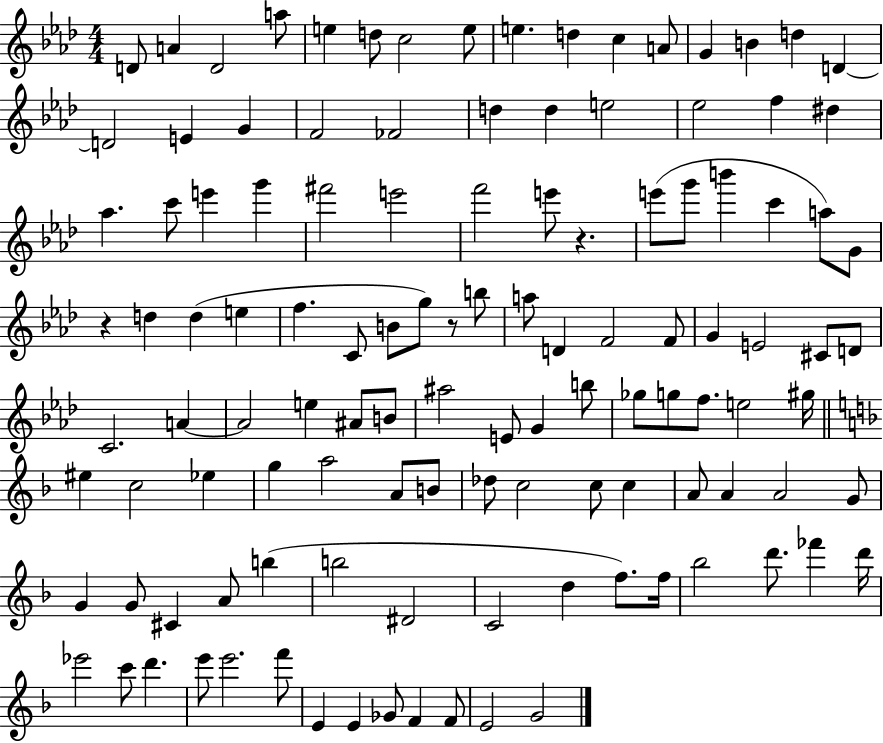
X:1
T:
M:4/4
L:1/8
K:Ab
=D =A2 =D4 =a | =e2 =d c4 =e | =e3 =d2 c2 =A | G2 =B2 =d2 =D2- |
=D4 =E2 G2 | F4 _F4 | =d2 =d2 =e4 | e4 f2 ^d2 |
a3 c' =e'2 g'2 | ^f'4 =e'4 | f'4 =e' z3 | (=e' g' =b'2 c'2 =a) G |
z2 =d2 (=d2 =e2 | f3 C =B g) z =b | =a =D2 F4 F | G2 =E4 ^C =D |
C6 =A2- | =A4 =e2 ^A =B | ^a4 =E G2 =b | _g =g f3/2 =e4 ^g/2 ||
K:Dm
^e2 c4 _e2 | g2 a4 A =B | _d c4 c c2 | A A2 A4 G |
G2 G ^C2 A (=b2 | =b4 ^D4 | C4 d2 f3/2) f/2 | b4 d'3/2 _f'2 d'/2 |
_e'4 c' d'3 | e' e'6 f' | E2 E2 _G F2 F | E4 G4 |]